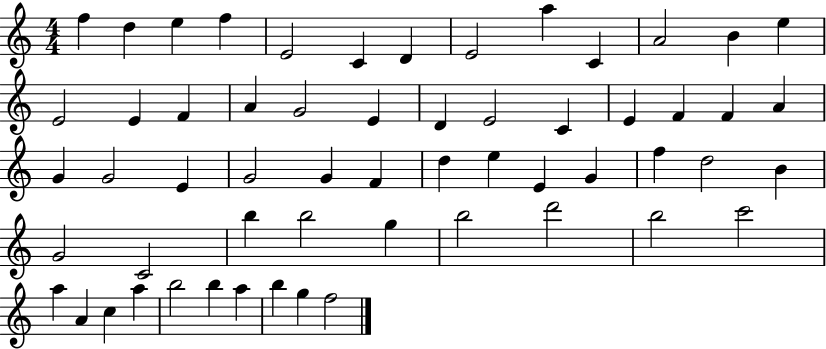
{
  \clef treble
  \numericTimeSignature
  \time 4/4
  \key c \major
  f''4 d''4 e''4 f''4 | e'2 c'4 d'4 | e'2 a''4 c'4 | a'2 b'4 e''4 | \break e'2 e'4 f'4 | a'4 g'2 e'4 | d'4 e'2 c'4 | e'4 f'4 f'4 a'4 | \break g'4 g'2 e'4 | g'2 g'4 f'4 | d''4 e''4 e'4 g'4 | f''4 d''2 b'4 | \break g'2 c'2 | b''4 b''2 g''4 | b''2 d'''2 | b''2 c'''2 | \break a''4 a'4 c''4 a''4 | b''2 b''4 a''4 | b''4 g''4 f''2 | \bar "|."
}